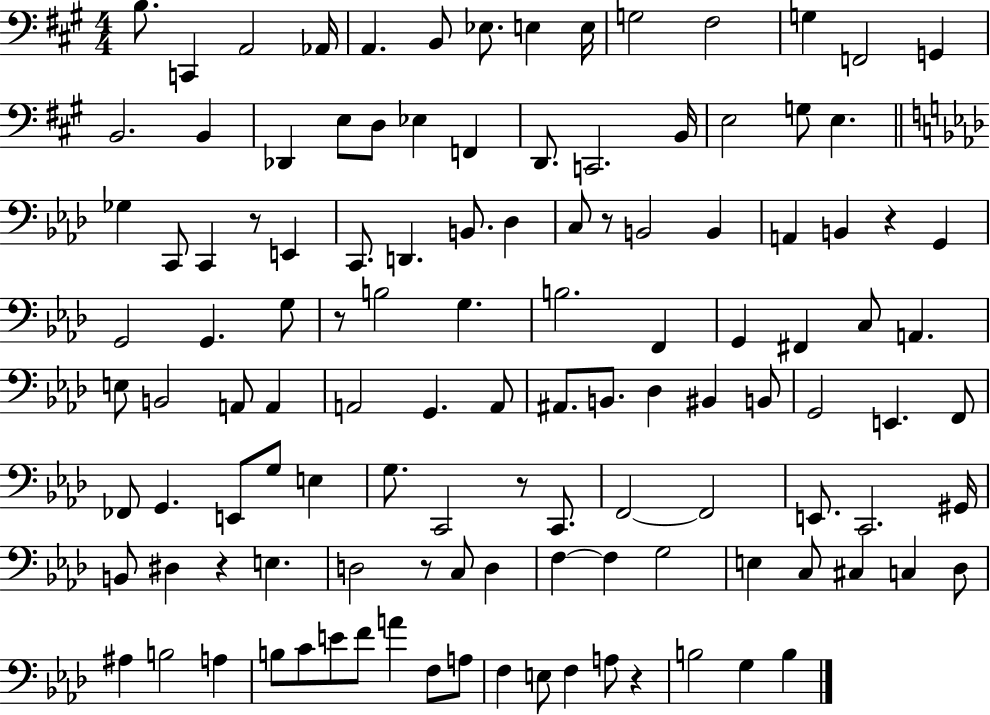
{
  \clef bass
  \numericTimeSignature
  \time 4/4
  \key a \major
  b8. c,4 a,2 aes,16 | a,4. b,8 ees8. e4 e16 | g2 fis2 | g4 f,2 g,4 | \break b,2. b,4 | des,4 e8 d8 ees4 f,4 | d,8. c,2. b,16 | e2 g8 e4. | \break \bar "||" \break \key aes \major ges4 c,8 c,4 r8 e,4 | c,8. d,4. b,8. des4 | c8 r8 b,2 b,4 | a,4 b,4 r4 g,4 | \break g,2 g,4. g8 | r8 b2 g4. | b2. f,4 | g,4 fis,4 c8 a,4. | \break e8 b,2 a,8 a,4 | a,2 g,4. a,8 | ais,8. b,8. des4 bis,4 b,8 | g,2 e,4. f,8 | \break fes,8 g,4. e,8 g8 e4 | g8. c,2 r8 c,8. | f,2~ f,2 | e,8. c,2. gis,16 | \break b,8 dis4 r4 e4. | d2 r8 c8 d4 | f4~ f4 g2 | e4 c8 cis4 c4 des8 | \break ais4 b2 a4 | b8 c'8 e'8 f'8 a'4 f8 a8 | f4 e8 f4 a8 r4 | b2 g4 b4 | \break \bar "|."
}